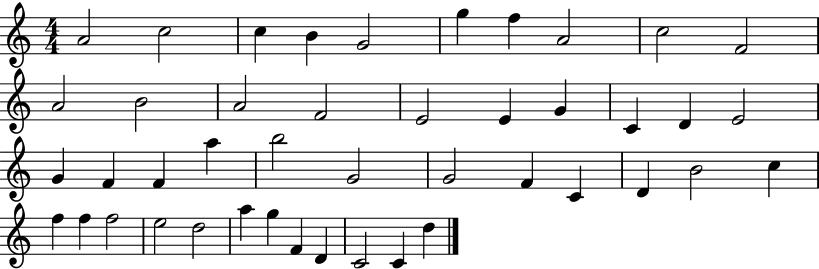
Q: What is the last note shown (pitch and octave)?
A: D5